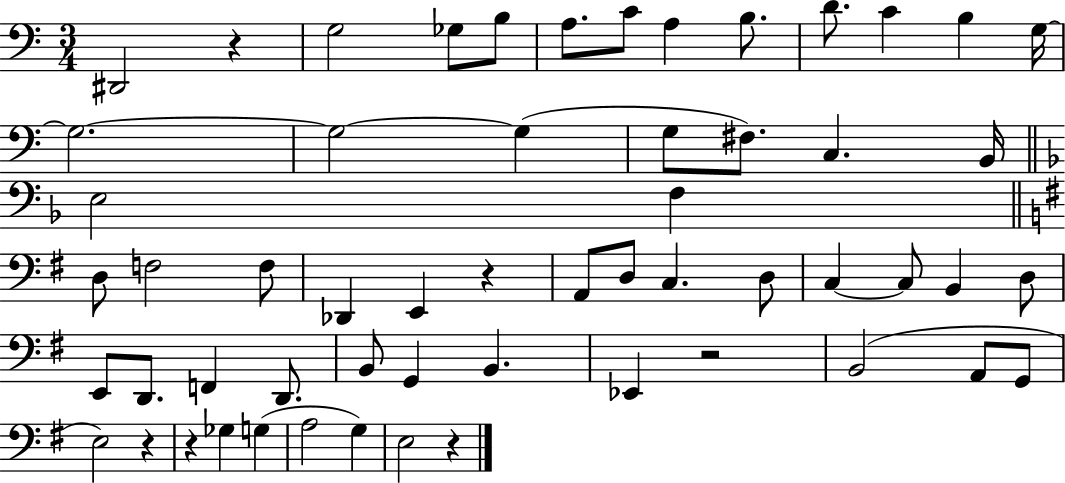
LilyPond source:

{
  \clef bass
  \numericTimeSignature
  \time 3/4
  \key c \major
  dis,2 r4 | g2 ges8 b8 | a8. c'8 a4 b8. | d'8. c'4 b4 g16~ | \break g2.~ | g2~ g4( | g8 fis8.) c4. b,16 | \bar "||" \break \key d \minor e2 f4 | \bar "||" \break \key e \minor d8 f2 f8 | des,4 e,4 r4 | a,8 d8 c4. d8 | c4~ c8 b,4 d8 | \break e,8 d,8. f,4 d,8. | b,8 g,4 b,4. | ees,4 r2 | b,2( a,8 g,8 | \break e2) r4 | r4 ges4 g4( | a2 g4) | e2 r4 | \break \bar "|."
}